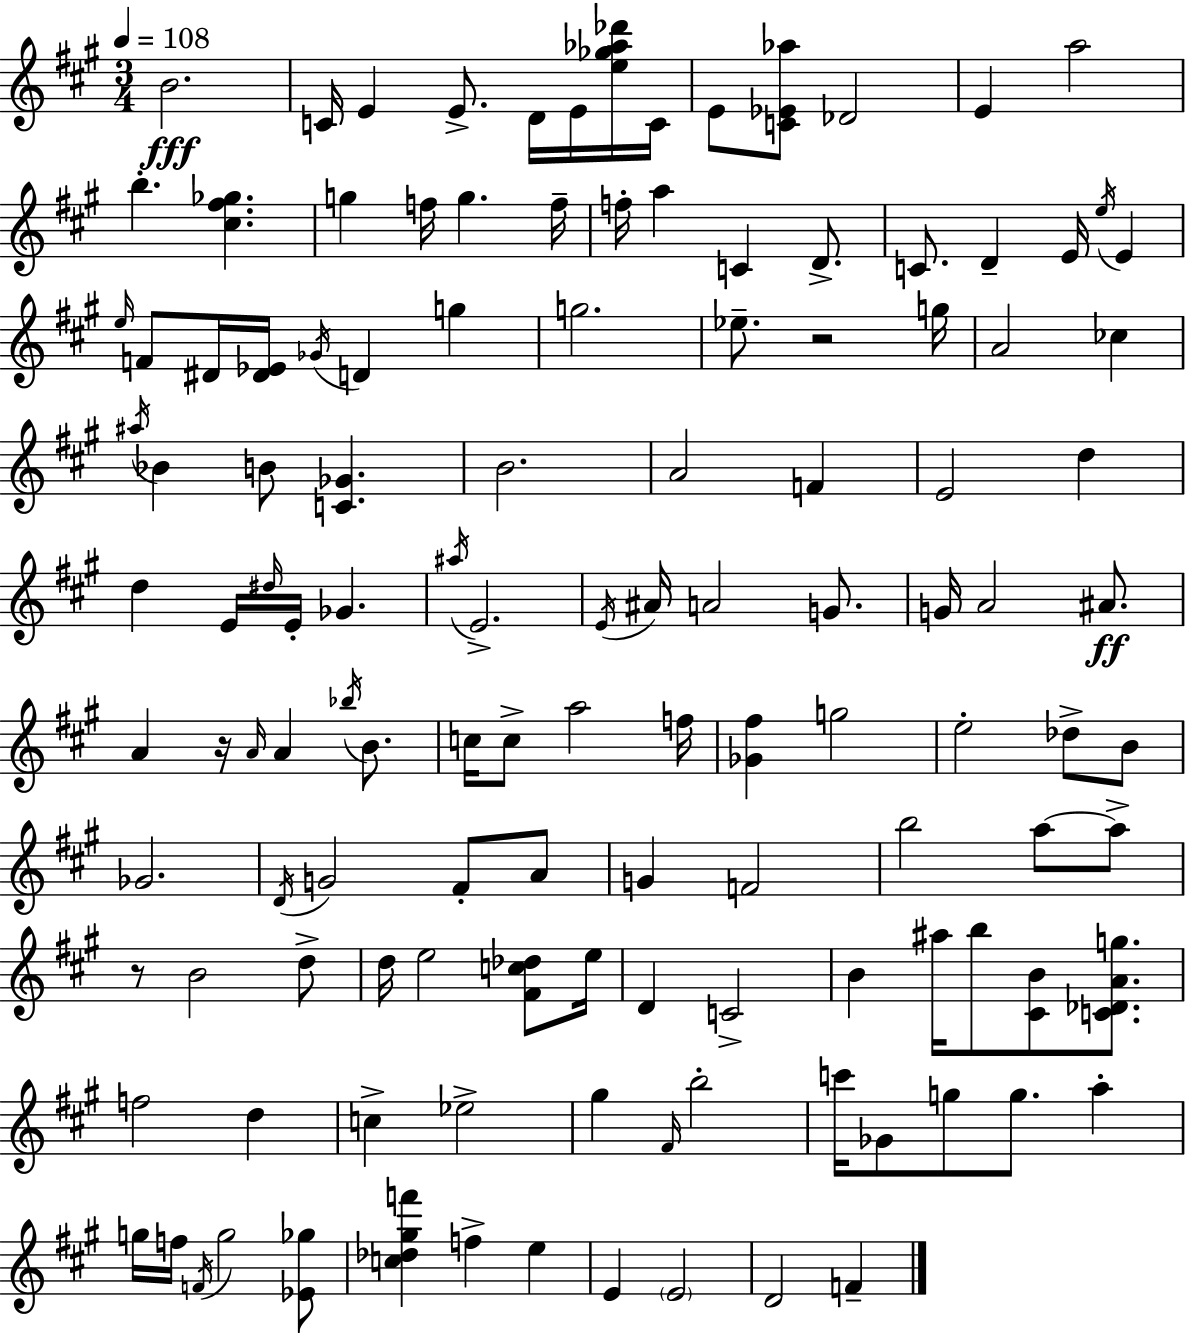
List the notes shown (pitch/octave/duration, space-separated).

B4/h. C4/s E4/q E4/e. D4/s E4/s [E5,Gb5,Ab5,Db6]/s C4/s E4/e [C4,Eb4,Ab5]/e Db4/h E4/q A5/h B5/q. [C#5,F#5,Gb5]/q. G5/q F5/s G5/q. F5/s F5/s A5/q C4/q D4/e. C4/e. D4/q E4/s {E5/s} E4/q {E5/s} F4/e D#4/s [D#4,Eb4]/s {Gb4/s} D4/q G5/q G5/h. Eb5/e. R/h G5/s A4/h Cb5/q {A#5/s} Bb4/q B4/e [C4,Gb4]/q. B4/h. A4/h F4/q E4/h D5/q D5/q E4/s {D#5/s} E4/s Gb4/q. {A#5/s} E4/h. {E4/s} A#4/s A4/h G4/e. G4/s A4/h A#4/e. A4/q R/s {A4/s} A4/q {Bb5/s} B4/e. C5/s C5/e A5/h F5/s [Gb4,F#5]/q G5/h E5/h Db5/e B4/e Gb4/h. {D4/s} G4/h F#4/e A4/e G4/q F4/h B5/h A5/e A5/e R/e B4/h D5/e D5/s E5/h [F#4,C5,Db5]/e E5/s D4/q C4/h B4/q A#5/s B5/e [C#4,B4]/e [C4,Db4,A4,G5]/e. F5/h D5/q C5/q Eb5/h G#5/q {F#4/s} B5/h C6/s Gb4/e G5/e G5/e. A5/q G5/s F5/s {F4/s} G5/h [Eb4,Gb5]/e [C5,Db5,G#5,F6]/q F5/q E5/q E4/q E4/h D4/h F4/q